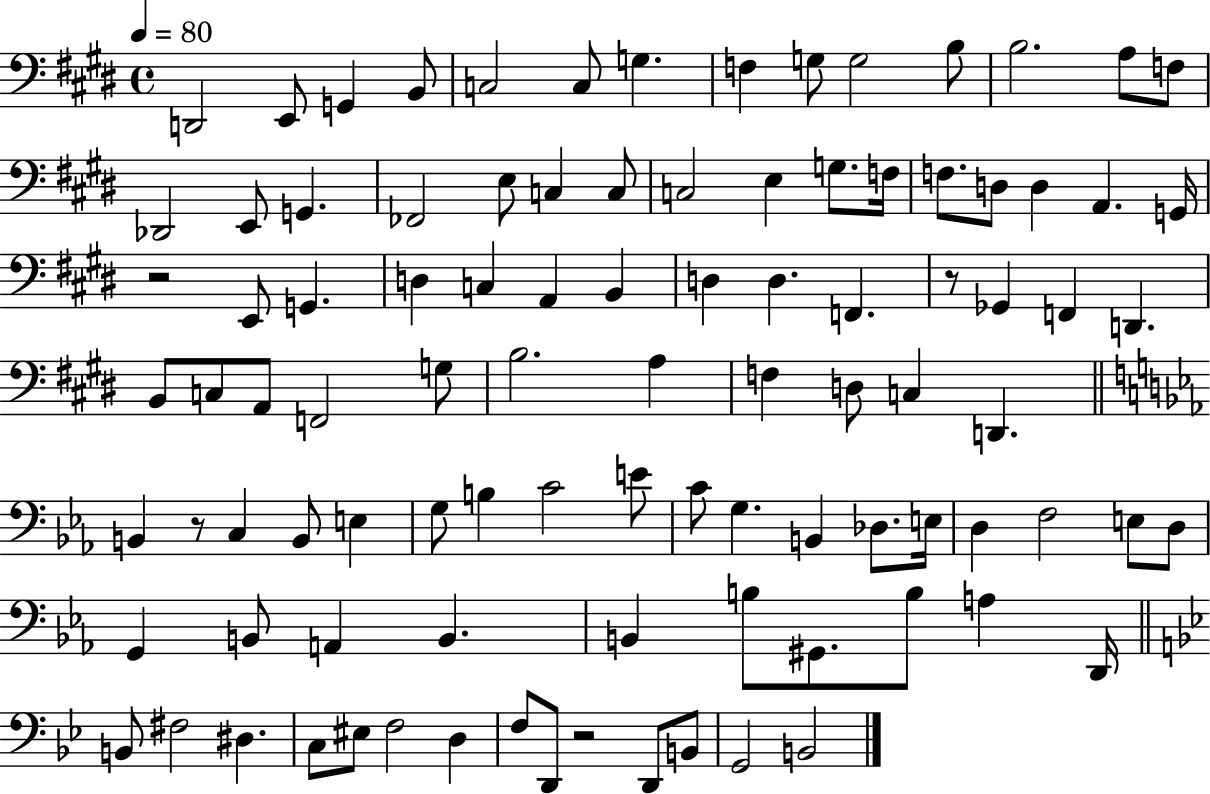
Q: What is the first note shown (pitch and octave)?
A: D2